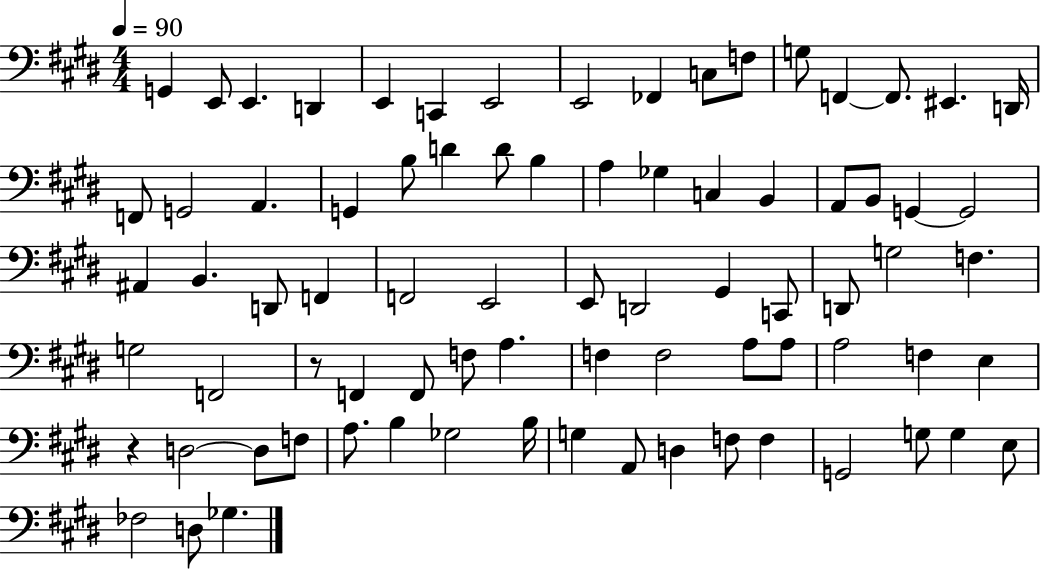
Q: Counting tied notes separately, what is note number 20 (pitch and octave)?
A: G2